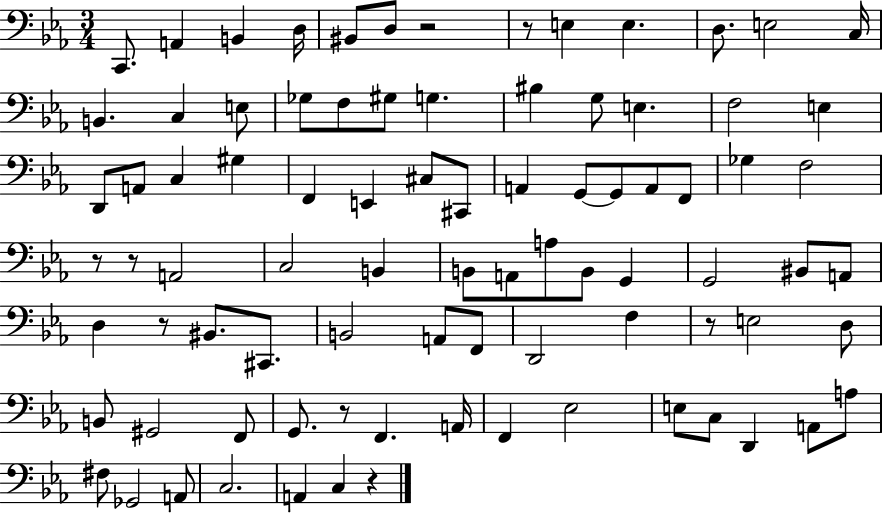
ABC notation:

X:1
T:
M:3/4
L:1/8
K:Eb clef=bass
C,,3/2 =A,,2 =B,,2 D,/2 | ^B,, D, z4 | z =E,2 =E,3 | D,3/2 =E,4 C,/2 |
=B,,3 C,2 =E, | _G, F, ^G, =G,3 | ^B,2 G, =E,3 | F,4 =E,2 |
D,, =A,, C,2 ^G,2 | F,,2 =E,,2 ^C, ^C,, | =A,,2 G,,- G,, =A,, F,, | _G,2 F,4 |
z z =A,,4 | C,4 =B,,2 | =B,, =A,, =A, =B,, G,,2 | G,,4 ^B,, =A,, |
D,2 z ^B,,3/2 ^C,,3/2 | =B,,4 =A,, F,, | D,,4 F,2 | z =E,4 D, |
=B,, ^G,,4 F,, | G,,3/2 z F,,3 =A,,/2 | F,,2 E,4 | =E, C, D,,2 =A,, =A, |
^F, _G,,4 =A,, | C,6 | =A,,2 C,2 z2 |]